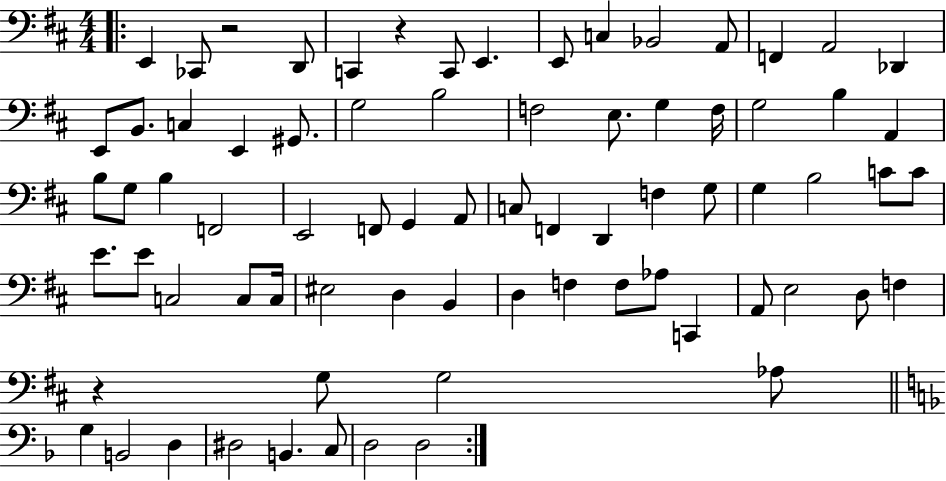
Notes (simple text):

E2/q Cb2/e R/h D2/e C2/q R/q C2/e E2/q. E2/e C3/q Bb2/h A2/e F2/q A2/h Db2/q E2/e B2/e. C3/q E2/q G#2/e. G3/h B3/h F3/h E3/e. G3/q F3/s G3/h B3/q A2/q B3/e G3/e B3/q F2/h E2/h F2/e G2/q A2/e C3/e F2/q D2/q F3/q G3/e G3/q B3/h C4/e C4/e E4/e. E4/e C3/h C3/e C3/s E#3/h D3/q B2/q D3/q F3/q F3/e Ab3/e C2/q A2/e E3/h D3/e F3/q R/q G3/e G3/h Ab3/e G3/q B2/h D3/q D#3/h B2/q. C3/e D3/h D3/h